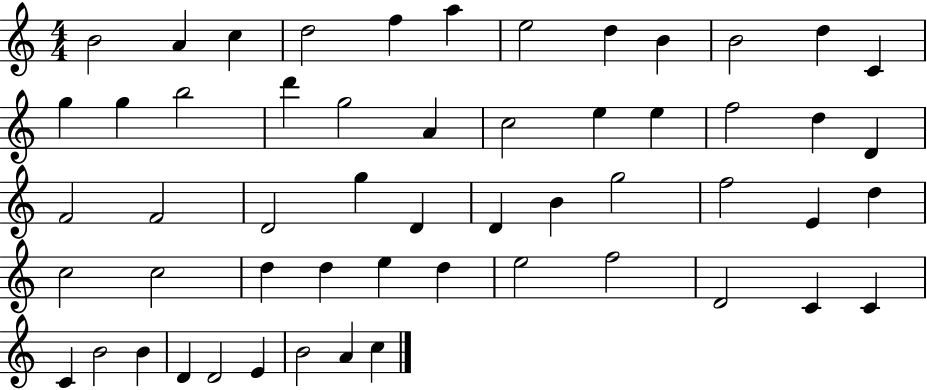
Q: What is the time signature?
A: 4/4